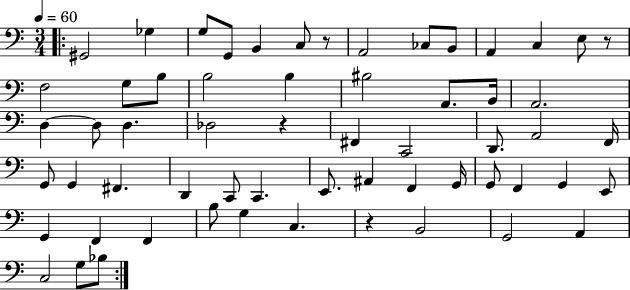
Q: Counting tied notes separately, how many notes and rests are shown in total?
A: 60